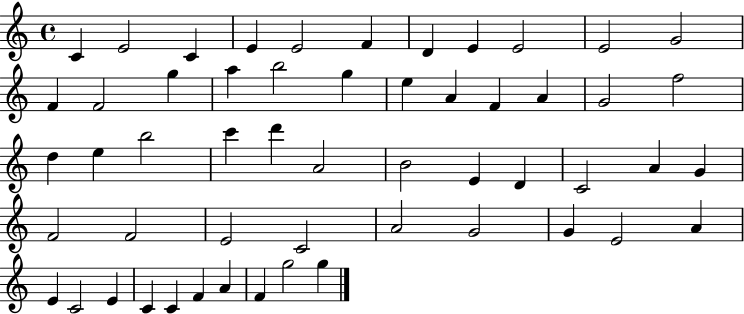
{
  \clef treble
  \time 4/4
  \defaultTimeSignature
  \key c \major
  c'4 e'2 c'4 | e'4 e'2 f'4 | d'4 e'4 e'2 | e'2 g'2 | \break f'4 f'2 g''4 | a''4 b''2 g''4 | e''4 a'4 f'4 a'4 | g'2 f''2 | \break d''4 e''4 b''2 | c'''4 d'''4 a'2 | b'2 e'4 d'4 | c'2 a'4 g'4 | \break f'2 f'2 | e'2 c'2 | a'2 g'2 | g'4 e'2 a'4 | \break e'4 c'2 e'4 | c'4 c'4 f'4 a'4 | f'4 g''2 g''4 | \bar "|."
}